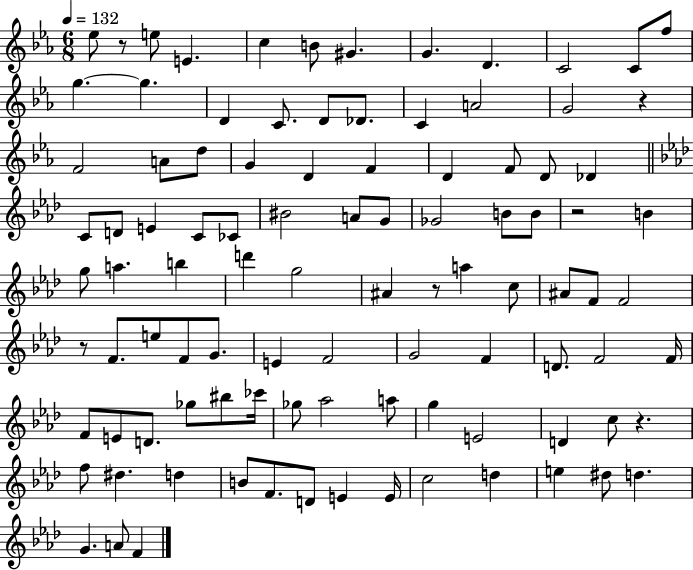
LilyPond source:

{
  \clef treble
  \numericTimeSignature
  \time 6/8
  \key ees \major
  \tempo 4 = 132
  ees''8 r8 e''8 e'4. | c''4 b'8 gis'4. | g'4. d'4. | c'2 c'8 f''8 | \break g''4.~ g''4. | d'4 c'8. d'8 des'8. | c'4 a'2 | g'2 r4 | \break f'2 a'8 d''8 | g'4 d'4 f'4 | d'4 f'8 d'8 des'4 | \bar "||" \break \key aes \major c'8 d'8 e'4 c'8 ces'8 | bis'2 a'8 g'8 | ges'2 b'8 b'8 | r2 b'4 | \break g''8 a''4. b''4 | d'''4 g''2 | ais'4 r8 a''4 c''8 | ais'8 f'8 f'2 | \break r8 f'8. e''8 f'8 g'8. | e'4 f'2 | g'2 f'4 | d'8. f'2 f'16 | \break f'8 e'8 d'8. ges''8 bis''8 ces'''16 | ges''8 aes''2 a''8 | g''4 e'2 | d'4 c''8 r4. | \break f''8 dis''4. d''4 | b'8 f'8. d'8 e'4 e'16 | c''2 d''4 | e''4 dis''8 d''4. | \break g'4. a'8 f'4 | \bar "|."
}